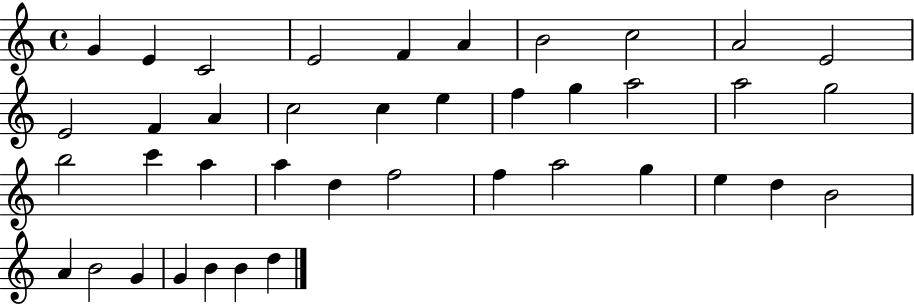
G4/q E4/q C4/h E4/h F4/q A4/q B4/h C5/h A4/h E4/h E4/h F4/q A4/q C5/h C5/q E5/q F5/q G5/q A5/h A5/h G5/h B5/h C6/q A5/q A5/q D5/q F5/h F5/q A5/h G5/q E5/q D5/q B4/h A4/q B4/h G4/q G4/q B4/q B4/q D5/q